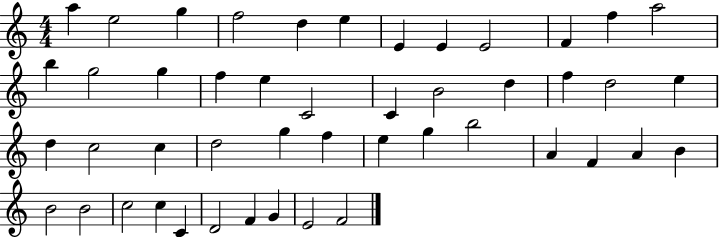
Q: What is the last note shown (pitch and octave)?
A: F4